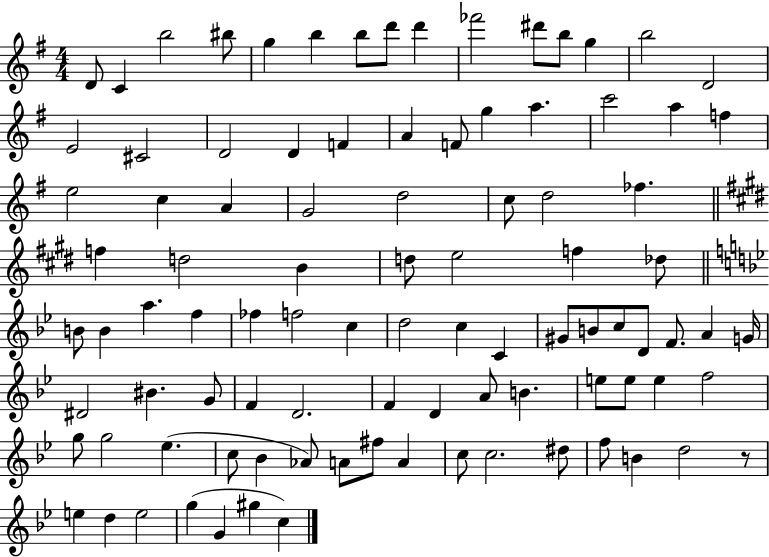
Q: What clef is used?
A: treble